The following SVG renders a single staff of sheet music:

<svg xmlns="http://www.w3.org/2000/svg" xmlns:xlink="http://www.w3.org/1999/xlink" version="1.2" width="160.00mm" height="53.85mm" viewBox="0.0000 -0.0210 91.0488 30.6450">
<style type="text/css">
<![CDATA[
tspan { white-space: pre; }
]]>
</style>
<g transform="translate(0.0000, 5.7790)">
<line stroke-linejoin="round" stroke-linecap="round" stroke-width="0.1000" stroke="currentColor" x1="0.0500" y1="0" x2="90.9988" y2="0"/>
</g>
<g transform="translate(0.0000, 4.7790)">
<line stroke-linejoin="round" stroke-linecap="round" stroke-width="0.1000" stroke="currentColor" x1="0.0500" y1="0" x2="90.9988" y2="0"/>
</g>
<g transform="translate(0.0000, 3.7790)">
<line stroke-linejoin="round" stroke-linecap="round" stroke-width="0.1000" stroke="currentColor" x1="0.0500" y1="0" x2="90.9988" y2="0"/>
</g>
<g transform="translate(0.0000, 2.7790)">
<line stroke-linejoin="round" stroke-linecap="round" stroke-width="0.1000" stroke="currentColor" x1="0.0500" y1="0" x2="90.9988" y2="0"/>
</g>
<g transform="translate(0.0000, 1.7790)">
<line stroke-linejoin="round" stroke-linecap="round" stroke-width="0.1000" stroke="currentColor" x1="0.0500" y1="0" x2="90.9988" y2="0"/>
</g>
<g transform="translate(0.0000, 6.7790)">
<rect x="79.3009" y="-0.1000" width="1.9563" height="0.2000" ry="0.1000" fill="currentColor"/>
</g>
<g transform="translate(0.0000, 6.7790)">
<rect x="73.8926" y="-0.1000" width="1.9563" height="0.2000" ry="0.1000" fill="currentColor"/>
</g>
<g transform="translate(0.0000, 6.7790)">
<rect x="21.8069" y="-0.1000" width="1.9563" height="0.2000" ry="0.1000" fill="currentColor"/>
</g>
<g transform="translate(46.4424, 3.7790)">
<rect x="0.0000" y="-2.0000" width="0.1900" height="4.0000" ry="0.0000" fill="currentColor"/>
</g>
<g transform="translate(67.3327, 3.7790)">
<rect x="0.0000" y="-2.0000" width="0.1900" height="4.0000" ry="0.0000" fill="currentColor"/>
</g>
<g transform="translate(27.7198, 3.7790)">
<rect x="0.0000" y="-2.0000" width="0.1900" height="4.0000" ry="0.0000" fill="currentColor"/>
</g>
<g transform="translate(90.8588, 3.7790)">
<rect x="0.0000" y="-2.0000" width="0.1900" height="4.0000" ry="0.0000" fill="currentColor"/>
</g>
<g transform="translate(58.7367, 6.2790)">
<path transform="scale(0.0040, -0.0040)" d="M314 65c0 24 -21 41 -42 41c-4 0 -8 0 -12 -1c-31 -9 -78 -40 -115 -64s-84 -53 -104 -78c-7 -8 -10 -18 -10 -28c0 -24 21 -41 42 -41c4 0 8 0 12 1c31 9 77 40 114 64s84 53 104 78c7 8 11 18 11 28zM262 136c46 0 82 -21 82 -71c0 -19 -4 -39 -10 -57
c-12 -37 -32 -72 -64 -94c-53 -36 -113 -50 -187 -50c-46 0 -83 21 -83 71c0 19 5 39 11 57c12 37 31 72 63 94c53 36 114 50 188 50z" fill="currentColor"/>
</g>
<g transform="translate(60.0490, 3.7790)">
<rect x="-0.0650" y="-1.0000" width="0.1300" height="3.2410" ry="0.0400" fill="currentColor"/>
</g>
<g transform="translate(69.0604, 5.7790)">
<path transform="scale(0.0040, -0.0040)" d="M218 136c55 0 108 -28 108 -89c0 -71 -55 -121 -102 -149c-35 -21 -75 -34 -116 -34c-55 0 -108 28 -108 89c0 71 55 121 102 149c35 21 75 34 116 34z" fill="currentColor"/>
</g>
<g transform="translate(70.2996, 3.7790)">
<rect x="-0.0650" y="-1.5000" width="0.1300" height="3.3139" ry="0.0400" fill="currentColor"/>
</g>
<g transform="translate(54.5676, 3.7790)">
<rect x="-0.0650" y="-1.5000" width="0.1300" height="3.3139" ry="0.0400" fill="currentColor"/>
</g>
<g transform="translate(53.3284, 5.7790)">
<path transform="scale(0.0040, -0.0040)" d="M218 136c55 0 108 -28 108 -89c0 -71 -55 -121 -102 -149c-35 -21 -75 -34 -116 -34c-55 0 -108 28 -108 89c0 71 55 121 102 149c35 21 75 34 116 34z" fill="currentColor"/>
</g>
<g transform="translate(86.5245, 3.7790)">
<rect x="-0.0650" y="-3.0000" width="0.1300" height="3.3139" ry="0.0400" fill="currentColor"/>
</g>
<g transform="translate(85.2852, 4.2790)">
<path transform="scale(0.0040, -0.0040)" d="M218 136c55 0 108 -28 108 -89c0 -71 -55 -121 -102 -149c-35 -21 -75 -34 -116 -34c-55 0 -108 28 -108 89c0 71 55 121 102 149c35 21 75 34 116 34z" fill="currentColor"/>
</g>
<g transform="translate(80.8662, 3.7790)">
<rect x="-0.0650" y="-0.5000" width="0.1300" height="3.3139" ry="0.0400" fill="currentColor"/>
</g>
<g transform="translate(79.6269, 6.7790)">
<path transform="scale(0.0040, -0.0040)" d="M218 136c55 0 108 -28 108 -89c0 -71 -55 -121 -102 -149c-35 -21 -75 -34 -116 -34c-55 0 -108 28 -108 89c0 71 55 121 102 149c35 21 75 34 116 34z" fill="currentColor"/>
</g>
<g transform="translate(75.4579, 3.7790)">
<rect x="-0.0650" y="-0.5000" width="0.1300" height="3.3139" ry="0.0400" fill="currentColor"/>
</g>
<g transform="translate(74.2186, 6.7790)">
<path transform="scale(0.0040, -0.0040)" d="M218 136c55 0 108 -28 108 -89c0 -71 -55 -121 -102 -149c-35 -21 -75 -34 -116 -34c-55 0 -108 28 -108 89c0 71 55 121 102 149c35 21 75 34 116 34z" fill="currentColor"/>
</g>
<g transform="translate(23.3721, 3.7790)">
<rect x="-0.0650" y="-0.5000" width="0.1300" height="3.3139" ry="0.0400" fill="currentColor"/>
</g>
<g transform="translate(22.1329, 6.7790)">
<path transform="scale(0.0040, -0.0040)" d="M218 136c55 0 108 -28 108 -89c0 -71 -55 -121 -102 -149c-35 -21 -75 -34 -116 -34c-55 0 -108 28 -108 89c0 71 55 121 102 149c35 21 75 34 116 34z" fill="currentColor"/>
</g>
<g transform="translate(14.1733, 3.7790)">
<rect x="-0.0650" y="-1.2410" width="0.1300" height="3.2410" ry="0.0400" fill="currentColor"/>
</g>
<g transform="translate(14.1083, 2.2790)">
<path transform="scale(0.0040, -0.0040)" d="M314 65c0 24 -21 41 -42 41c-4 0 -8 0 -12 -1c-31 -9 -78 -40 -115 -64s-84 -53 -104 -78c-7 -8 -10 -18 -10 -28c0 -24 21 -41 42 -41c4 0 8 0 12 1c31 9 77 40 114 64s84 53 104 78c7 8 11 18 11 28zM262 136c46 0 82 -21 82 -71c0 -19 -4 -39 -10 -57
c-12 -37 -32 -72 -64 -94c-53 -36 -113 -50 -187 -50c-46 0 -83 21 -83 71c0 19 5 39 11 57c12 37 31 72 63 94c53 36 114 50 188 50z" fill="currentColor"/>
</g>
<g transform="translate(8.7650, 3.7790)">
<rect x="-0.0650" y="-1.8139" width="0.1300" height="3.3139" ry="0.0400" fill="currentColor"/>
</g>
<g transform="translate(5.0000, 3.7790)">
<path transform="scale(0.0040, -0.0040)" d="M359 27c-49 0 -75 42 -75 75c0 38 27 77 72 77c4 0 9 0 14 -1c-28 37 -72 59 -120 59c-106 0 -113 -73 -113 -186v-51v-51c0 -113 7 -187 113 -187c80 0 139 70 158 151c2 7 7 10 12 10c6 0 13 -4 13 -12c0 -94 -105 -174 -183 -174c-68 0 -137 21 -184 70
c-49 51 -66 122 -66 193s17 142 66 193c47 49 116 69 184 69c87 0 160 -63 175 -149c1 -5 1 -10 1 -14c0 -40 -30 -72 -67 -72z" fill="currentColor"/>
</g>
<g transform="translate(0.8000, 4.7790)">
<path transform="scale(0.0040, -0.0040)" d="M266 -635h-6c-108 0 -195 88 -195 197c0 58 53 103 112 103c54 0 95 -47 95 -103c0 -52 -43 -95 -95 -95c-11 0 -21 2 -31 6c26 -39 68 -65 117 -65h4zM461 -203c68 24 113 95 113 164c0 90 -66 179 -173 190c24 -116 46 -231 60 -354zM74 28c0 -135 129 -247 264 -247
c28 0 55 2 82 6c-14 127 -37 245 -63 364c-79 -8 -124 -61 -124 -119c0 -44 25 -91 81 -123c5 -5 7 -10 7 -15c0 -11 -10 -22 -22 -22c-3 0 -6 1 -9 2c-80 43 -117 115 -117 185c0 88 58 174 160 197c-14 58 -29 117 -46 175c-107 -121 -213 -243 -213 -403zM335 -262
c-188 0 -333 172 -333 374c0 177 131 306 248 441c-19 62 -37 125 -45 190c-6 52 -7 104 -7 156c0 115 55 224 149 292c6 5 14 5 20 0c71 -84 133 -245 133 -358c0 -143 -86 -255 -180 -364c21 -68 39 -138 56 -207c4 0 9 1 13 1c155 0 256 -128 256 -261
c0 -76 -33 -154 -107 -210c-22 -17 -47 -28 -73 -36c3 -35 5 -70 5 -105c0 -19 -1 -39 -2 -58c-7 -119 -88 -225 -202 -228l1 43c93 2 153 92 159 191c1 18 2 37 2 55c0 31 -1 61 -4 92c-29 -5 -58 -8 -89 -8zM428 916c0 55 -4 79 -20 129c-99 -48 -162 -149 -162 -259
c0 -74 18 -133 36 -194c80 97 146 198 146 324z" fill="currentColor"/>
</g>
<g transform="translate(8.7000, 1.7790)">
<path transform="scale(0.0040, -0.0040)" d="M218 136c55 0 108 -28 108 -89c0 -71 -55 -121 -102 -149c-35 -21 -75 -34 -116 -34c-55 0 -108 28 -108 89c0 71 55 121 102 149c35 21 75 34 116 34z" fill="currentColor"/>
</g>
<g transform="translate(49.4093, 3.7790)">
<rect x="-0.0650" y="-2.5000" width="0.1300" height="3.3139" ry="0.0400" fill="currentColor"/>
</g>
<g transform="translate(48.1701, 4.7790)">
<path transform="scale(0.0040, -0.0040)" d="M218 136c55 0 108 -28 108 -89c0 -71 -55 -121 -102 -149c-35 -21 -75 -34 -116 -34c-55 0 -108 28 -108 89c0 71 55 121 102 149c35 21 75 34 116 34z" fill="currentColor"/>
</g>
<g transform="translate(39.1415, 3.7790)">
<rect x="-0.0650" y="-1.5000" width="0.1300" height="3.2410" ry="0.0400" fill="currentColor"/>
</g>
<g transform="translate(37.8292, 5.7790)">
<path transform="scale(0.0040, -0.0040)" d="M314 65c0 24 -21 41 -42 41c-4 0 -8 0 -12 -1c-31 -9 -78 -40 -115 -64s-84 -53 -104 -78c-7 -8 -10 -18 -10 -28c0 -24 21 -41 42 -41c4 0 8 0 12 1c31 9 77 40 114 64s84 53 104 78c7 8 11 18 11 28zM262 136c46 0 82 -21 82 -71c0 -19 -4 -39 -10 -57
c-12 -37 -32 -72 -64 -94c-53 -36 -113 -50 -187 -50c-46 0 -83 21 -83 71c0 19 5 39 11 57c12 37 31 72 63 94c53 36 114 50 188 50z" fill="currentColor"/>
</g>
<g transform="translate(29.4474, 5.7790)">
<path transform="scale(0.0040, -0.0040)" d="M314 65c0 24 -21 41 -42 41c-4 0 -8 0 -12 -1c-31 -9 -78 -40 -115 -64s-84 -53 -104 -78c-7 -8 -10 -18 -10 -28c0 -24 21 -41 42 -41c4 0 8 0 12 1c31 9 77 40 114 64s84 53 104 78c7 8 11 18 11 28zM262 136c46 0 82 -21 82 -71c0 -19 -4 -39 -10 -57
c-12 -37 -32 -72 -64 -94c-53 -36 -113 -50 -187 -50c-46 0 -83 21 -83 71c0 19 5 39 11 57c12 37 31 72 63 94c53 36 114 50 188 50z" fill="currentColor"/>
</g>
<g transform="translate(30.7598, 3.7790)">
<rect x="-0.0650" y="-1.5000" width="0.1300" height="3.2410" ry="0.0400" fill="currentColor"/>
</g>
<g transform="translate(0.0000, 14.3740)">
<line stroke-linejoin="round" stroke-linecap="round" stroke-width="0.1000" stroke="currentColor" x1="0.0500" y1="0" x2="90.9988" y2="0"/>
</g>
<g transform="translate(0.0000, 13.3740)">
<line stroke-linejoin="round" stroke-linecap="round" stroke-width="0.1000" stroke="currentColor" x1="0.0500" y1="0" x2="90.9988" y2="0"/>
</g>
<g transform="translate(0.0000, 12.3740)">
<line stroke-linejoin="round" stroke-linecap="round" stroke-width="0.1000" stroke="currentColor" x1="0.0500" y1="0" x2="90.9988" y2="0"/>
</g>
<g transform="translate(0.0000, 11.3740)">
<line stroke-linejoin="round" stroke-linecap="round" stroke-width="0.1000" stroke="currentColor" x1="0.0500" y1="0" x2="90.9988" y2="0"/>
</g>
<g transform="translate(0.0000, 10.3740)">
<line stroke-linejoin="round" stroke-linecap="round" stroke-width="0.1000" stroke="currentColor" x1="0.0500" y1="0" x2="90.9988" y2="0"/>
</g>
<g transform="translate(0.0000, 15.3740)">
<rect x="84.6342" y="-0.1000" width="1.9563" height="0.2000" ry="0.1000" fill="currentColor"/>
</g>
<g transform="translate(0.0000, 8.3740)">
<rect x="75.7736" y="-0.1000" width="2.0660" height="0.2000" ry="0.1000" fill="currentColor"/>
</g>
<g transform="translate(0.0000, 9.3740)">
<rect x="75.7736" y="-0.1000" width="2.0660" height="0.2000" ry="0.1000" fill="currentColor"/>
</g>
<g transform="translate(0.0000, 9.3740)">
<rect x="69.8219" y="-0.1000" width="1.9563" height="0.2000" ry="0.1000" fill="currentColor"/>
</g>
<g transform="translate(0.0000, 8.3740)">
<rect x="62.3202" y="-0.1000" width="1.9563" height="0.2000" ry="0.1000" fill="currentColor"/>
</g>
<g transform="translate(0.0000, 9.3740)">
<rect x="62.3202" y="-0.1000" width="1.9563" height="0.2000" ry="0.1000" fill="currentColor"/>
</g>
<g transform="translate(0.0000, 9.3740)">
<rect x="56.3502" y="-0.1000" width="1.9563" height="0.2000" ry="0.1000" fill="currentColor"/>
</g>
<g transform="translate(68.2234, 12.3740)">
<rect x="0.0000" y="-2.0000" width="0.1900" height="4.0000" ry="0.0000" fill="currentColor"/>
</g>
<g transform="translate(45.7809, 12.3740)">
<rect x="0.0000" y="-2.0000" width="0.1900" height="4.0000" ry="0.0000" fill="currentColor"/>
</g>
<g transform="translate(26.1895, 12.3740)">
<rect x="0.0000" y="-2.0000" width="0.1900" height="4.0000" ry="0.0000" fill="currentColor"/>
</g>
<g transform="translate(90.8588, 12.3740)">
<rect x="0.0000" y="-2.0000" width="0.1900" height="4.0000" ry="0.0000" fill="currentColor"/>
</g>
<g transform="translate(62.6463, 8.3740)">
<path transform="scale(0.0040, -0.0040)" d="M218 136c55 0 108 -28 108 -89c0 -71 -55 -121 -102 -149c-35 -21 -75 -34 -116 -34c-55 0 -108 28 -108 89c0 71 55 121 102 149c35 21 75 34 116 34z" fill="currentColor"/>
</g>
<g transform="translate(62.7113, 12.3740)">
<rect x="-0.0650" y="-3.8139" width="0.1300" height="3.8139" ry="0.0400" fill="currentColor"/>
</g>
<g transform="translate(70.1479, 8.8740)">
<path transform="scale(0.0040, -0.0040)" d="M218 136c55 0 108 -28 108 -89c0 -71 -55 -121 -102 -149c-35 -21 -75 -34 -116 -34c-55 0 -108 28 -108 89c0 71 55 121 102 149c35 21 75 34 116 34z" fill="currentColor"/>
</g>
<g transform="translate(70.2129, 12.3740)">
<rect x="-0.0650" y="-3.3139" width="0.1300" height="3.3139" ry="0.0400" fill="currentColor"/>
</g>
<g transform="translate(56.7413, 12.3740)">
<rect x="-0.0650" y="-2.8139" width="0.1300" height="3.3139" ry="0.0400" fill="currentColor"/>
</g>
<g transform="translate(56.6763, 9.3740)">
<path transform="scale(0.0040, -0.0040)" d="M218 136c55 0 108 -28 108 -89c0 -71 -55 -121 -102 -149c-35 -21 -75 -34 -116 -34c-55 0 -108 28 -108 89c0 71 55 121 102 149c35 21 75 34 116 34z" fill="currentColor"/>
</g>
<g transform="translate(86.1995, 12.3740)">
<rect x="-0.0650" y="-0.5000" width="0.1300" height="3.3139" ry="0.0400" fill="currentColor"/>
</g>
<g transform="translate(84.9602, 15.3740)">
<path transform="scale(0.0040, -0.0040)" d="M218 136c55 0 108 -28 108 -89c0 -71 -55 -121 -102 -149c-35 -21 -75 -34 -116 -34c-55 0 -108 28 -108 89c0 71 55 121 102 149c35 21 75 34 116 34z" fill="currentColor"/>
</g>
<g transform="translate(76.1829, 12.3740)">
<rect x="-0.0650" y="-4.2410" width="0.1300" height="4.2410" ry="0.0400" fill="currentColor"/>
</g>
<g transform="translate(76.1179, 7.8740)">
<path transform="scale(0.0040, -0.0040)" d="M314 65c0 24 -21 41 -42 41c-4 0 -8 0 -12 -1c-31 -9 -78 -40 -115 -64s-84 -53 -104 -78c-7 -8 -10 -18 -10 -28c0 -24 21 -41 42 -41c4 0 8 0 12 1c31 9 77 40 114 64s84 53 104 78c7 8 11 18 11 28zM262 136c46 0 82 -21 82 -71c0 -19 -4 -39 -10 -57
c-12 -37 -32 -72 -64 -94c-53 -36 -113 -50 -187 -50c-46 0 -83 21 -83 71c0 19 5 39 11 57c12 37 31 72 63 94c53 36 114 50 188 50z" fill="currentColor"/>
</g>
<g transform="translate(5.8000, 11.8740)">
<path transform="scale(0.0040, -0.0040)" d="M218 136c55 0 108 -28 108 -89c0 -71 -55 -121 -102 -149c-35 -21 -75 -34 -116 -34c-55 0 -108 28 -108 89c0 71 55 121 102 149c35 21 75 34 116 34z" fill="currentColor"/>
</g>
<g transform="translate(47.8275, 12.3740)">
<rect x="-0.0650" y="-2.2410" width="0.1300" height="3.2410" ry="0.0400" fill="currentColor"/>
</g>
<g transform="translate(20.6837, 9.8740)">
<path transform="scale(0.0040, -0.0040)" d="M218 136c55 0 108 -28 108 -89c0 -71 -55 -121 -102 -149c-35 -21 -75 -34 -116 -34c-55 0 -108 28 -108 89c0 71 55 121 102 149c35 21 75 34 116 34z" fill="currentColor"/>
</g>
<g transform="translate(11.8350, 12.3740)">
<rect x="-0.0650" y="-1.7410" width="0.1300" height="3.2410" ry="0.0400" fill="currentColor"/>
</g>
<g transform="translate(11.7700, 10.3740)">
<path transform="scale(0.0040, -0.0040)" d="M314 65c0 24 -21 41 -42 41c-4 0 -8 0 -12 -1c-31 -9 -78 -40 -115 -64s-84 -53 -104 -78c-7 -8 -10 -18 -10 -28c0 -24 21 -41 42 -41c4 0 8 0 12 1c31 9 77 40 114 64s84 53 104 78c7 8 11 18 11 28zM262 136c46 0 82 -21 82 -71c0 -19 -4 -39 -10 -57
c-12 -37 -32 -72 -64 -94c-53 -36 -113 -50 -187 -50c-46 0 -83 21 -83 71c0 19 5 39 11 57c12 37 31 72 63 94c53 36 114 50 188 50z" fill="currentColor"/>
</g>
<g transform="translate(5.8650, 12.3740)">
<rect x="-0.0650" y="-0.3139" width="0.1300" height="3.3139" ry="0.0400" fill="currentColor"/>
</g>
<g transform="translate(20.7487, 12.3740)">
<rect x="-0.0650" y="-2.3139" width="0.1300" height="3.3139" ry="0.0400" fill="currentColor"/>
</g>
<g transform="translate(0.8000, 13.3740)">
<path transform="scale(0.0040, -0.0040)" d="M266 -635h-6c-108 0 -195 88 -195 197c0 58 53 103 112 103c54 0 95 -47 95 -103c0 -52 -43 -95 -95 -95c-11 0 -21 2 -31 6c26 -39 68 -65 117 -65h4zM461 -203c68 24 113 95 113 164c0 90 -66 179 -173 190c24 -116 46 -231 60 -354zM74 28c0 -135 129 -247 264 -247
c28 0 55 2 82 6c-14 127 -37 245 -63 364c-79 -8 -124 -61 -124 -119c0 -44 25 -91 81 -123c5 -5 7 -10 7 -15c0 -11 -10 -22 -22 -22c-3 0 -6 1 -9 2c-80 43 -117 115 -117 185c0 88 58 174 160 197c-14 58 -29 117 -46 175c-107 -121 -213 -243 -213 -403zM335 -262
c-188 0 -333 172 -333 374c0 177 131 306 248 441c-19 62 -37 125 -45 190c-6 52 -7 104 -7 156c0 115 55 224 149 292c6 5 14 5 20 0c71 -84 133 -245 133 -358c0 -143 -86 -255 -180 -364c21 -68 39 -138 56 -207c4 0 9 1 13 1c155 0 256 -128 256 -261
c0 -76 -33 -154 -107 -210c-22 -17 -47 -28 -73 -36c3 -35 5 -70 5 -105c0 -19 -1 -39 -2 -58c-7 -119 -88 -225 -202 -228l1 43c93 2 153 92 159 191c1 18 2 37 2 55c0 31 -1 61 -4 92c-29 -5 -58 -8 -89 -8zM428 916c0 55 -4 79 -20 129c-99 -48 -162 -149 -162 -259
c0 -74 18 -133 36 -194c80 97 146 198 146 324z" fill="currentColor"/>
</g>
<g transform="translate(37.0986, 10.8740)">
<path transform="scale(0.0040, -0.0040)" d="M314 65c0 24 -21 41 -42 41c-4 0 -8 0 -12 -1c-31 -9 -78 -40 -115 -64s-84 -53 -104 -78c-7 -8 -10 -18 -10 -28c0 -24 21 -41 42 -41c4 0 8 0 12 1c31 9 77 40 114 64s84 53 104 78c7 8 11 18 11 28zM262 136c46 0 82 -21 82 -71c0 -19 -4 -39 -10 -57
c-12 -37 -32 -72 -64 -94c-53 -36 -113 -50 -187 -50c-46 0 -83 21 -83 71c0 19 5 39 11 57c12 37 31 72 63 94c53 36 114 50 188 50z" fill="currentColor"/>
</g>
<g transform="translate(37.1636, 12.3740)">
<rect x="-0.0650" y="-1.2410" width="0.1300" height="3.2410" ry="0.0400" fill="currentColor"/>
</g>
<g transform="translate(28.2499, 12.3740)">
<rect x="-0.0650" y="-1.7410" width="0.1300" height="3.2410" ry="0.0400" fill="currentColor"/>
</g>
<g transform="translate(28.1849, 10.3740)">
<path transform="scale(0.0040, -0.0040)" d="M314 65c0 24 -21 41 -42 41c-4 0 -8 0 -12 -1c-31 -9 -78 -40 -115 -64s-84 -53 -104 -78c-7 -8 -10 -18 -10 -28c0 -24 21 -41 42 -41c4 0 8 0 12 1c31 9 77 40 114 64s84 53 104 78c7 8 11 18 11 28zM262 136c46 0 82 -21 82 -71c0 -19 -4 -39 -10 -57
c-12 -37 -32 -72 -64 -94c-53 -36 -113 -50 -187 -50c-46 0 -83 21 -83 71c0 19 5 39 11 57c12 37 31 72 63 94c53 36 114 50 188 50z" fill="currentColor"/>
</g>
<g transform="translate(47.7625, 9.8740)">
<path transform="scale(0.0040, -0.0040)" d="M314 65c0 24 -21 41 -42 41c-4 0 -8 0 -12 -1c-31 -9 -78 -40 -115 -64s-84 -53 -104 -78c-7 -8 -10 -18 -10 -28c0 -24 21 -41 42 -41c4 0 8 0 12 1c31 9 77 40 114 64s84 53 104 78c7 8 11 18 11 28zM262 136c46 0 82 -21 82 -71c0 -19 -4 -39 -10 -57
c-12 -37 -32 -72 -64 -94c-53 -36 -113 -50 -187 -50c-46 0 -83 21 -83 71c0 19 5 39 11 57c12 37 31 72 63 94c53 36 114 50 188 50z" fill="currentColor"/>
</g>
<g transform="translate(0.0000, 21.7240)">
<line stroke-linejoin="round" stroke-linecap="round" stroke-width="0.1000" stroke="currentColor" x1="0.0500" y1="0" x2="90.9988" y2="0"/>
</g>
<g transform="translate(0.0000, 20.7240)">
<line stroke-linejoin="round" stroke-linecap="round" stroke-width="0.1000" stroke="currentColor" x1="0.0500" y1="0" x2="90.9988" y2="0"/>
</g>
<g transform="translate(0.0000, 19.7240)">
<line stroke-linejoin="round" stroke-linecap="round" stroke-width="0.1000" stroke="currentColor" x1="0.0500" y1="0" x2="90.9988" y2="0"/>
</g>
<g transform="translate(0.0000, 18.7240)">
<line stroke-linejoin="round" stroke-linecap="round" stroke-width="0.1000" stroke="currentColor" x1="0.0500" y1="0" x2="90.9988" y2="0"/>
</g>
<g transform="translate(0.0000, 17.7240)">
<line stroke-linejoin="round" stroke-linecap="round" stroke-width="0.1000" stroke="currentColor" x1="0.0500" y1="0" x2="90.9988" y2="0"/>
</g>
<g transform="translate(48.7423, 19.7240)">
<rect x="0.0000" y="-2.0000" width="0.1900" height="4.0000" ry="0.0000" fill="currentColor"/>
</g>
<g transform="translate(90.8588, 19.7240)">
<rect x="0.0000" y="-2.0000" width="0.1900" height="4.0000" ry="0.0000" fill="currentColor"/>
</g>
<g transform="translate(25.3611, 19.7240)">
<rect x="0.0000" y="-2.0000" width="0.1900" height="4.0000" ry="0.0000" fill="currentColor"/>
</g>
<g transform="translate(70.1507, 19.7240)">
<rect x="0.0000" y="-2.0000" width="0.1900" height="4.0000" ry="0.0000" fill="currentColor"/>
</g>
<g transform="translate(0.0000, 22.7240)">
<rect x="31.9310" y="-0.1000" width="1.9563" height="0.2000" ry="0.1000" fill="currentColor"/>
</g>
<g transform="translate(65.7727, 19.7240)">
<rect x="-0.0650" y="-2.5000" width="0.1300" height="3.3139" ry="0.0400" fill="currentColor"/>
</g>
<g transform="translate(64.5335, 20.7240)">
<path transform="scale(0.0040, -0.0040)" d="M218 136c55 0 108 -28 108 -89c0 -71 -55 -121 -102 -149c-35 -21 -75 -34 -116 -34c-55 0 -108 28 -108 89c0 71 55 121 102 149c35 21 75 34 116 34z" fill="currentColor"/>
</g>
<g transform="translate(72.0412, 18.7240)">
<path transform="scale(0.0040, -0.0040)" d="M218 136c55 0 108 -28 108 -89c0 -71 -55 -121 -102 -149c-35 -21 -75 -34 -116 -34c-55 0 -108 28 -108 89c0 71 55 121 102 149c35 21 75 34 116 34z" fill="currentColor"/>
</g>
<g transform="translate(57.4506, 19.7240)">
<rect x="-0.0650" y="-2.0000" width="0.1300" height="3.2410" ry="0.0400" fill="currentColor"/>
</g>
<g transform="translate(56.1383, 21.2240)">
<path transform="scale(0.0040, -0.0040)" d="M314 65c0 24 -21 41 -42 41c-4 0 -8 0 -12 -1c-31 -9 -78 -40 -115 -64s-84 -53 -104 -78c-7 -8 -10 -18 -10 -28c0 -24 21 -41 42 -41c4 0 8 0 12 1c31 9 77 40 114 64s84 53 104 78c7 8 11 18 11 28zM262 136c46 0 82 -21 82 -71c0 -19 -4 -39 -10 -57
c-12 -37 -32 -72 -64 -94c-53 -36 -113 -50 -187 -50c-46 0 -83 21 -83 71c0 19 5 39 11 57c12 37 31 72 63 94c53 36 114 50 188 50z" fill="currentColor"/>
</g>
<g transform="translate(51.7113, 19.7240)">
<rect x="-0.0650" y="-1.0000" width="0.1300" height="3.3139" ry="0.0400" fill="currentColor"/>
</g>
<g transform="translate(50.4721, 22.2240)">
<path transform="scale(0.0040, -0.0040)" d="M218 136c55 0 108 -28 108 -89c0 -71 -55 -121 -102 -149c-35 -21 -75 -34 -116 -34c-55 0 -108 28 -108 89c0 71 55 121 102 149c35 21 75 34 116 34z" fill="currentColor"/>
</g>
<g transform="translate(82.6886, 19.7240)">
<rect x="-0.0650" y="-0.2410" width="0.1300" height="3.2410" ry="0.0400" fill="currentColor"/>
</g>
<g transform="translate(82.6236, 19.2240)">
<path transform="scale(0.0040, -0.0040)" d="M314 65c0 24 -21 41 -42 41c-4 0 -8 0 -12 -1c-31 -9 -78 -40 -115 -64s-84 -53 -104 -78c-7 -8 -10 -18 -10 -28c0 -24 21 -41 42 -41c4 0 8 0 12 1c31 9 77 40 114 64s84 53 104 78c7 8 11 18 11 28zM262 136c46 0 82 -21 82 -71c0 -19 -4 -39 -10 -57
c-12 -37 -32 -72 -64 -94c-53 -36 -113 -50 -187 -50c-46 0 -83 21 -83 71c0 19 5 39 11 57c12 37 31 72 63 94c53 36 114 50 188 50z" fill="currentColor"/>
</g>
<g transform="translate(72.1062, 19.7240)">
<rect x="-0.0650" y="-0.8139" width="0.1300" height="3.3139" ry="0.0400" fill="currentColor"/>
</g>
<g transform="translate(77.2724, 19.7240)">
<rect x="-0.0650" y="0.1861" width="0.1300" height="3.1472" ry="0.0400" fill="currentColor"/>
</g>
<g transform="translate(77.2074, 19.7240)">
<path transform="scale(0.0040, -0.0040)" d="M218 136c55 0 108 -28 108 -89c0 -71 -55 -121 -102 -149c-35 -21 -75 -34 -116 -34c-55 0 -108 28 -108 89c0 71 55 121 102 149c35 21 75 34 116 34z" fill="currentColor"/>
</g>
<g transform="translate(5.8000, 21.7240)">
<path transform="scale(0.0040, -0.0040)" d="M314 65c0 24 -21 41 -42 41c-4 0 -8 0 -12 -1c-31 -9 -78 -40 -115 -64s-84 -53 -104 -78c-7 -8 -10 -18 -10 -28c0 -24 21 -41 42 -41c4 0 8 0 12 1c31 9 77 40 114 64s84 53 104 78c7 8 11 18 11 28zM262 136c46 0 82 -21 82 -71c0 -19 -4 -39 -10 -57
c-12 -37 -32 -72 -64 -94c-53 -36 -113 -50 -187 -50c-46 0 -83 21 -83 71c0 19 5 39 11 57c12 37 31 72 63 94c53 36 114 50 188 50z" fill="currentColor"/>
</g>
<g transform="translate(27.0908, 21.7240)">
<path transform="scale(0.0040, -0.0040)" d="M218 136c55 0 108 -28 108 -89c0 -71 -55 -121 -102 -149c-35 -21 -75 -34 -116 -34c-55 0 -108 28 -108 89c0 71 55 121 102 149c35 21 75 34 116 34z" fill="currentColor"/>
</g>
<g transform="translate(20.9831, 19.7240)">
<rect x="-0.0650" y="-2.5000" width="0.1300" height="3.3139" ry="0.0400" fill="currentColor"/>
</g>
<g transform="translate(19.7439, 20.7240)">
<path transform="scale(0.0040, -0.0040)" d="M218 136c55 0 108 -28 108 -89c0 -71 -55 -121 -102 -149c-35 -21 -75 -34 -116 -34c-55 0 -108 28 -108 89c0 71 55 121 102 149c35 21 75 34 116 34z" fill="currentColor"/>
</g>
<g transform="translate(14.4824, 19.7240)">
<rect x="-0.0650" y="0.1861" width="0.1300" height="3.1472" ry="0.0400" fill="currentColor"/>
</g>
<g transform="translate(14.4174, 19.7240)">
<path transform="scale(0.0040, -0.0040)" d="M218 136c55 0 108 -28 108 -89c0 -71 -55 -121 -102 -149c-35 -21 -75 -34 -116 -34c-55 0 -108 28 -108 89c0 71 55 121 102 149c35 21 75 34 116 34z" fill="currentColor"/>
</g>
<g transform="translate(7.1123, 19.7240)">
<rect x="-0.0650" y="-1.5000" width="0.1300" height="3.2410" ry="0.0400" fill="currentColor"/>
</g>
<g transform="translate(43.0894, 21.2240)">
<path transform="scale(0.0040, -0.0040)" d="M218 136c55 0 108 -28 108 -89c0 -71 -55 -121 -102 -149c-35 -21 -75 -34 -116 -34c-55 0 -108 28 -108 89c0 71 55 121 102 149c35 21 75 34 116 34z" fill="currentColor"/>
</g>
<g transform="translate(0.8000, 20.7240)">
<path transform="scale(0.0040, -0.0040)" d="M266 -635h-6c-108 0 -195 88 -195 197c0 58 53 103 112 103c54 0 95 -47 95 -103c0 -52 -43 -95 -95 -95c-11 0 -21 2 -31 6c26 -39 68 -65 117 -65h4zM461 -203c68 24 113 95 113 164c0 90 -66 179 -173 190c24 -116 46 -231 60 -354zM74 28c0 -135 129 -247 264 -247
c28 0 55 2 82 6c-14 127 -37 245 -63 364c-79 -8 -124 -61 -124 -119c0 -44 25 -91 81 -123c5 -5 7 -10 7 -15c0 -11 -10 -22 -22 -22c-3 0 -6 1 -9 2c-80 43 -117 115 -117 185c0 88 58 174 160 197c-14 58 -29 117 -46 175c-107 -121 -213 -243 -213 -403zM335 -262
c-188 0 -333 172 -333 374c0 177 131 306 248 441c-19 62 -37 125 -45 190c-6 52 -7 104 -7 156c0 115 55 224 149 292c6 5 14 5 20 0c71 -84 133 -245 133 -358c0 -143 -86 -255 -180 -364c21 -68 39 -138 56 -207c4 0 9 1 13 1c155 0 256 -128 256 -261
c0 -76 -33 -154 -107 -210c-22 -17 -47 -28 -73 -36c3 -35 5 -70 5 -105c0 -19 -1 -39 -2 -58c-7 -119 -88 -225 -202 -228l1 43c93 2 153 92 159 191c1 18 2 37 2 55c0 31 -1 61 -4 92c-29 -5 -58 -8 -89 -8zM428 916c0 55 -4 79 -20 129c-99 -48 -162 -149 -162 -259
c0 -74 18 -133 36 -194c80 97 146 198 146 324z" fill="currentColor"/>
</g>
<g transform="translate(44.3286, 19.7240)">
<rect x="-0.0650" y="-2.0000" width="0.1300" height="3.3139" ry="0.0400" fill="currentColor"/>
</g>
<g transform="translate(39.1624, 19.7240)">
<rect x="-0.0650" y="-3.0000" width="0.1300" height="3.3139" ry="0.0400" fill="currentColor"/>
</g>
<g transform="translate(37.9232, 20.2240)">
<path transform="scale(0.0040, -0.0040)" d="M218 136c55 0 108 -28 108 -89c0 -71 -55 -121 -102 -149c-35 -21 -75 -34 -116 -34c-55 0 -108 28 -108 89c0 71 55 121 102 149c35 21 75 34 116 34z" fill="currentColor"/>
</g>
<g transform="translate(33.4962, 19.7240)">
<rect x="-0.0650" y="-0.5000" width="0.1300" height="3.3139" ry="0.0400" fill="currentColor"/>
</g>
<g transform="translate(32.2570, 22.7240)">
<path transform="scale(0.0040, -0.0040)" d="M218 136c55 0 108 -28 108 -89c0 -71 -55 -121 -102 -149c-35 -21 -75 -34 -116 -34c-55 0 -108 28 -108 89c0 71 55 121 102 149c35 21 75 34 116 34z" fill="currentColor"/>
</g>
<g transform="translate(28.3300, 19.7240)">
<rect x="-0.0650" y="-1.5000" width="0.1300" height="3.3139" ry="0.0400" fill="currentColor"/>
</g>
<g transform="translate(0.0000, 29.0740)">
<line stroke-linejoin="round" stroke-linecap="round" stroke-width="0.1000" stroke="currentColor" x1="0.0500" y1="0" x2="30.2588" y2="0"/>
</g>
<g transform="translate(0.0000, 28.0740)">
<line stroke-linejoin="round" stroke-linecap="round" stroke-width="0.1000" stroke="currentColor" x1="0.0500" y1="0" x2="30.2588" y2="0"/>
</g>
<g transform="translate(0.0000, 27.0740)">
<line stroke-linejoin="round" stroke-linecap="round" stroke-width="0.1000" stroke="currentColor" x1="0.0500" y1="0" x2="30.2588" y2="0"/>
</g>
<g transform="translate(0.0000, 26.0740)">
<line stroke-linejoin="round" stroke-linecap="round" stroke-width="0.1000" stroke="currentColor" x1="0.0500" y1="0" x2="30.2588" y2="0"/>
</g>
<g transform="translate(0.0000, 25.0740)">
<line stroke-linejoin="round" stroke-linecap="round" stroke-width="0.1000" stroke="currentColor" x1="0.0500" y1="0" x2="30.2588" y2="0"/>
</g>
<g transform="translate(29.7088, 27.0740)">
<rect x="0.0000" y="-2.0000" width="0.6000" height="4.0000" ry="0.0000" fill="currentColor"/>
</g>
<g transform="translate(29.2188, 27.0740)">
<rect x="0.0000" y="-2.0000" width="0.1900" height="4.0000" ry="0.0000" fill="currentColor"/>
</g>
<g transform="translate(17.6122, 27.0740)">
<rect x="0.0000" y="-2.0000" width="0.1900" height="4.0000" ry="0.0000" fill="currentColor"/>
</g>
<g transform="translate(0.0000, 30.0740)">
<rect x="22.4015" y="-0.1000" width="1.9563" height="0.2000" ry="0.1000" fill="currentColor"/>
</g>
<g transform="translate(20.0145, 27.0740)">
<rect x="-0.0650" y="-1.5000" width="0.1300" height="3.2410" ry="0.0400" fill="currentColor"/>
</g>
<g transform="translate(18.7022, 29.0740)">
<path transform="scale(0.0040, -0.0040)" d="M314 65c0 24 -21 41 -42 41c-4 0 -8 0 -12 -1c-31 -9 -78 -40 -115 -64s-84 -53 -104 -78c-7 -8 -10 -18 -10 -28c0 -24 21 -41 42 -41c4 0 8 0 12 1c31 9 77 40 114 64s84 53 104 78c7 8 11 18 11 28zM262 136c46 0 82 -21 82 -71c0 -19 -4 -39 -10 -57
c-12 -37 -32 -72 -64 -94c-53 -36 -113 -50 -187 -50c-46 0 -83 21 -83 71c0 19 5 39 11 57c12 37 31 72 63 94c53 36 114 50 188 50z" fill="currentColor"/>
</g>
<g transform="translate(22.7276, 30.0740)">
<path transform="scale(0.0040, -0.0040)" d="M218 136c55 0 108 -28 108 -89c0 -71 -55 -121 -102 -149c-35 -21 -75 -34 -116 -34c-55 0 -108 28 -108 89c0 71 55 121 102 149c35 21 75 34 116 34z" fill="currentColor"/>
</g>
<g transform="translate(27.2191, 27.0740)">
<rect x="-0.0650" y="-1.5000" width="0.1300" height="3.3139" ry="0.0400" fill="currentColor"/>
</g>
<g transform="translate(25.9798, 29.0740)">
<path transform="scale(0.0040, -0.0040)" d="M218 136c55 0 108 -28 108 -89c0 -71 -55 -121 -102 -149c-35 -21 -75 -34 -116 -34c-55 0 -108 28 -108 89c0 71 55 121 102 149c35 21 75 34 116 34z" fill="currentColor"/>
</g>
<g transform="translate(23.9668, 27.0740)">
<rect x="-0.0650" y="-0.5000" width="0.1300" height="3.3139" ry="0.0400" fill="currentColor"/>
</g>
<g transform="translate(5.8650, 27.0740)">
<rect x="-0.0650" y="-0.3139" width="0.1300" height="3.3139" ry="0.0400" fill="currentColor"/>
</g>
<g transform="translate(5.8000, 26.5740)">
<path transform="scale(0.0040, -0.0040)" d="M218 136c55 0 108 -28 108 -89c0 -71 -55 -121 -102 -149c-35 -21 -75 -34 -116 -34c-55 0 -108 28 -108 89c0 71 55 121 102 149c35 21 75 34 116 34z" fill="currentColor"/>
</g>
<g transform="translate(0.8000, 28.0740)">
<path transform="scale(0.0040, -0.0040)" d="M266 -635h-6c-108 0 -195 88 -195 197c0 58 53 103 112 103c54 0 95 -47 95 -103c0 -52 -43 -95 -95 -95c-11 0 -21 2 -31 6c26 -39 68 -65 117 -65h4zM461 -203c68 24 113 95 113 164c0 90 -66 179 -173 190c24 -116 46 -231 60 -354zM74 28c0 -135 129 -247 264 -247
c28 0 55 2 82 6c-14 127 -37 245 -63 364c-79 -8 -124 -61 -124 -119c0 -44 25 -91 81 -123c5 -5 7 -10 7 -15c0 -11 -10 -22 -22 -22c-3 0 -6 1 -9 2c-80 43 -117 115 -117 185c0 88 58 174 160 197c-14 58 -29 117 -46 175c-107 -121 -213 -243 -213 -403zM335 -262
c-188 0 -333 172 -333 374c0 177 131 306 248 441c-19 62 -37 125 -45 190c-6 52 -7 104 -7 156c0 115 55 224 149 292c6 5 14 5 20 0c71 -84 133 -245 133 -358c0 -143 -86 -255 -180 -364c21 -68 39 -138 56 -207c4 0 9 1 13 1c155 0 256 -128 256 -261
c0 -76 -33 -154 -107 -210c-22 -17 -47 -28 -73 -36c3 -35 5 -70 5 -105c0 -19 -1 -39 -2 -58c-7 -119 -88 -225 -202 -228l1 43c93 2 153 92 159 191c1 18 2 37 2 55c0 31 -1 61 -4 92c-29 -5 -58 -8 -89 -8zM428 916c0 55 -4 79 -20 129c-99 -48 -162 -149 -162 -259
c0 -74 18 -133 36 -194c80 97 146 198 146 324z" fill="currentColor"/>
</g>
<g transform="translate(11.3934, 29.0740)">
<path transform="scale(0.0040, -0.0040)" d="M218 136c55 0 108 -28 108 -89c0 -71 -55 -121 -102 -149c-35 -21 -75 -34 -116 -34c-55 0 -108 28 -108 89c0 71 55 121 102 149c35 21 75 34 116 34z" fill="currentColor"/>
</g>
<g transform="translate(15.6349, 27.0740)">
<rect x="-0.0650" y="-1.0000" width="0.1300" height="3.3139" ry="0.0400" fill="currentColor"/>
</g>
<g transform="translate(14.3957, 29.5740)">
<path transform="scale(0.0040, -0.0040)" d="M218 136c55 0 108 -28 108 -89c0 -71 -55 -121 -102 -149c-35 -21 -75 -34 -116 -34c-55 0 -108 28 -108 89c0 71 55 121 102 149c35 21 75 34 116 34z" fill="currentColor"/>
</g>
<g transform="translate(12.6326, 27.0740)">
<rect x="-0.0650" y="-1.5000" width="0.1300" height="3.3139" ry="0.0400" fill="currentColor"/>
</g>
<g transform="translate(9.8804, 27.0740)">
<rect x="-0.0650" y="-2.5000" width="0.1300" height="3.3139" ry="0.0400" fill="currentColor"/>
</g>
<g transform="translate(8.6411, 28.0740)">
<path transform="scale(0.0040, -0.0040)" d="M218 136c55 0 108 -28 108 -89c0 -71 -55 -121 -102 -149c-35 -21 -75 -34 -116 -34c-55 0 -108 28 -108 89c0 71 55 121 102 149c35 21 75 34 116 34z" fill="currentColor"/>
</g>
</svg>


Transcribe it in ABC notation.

X:1
T:
M:C
L:1/8
K:C
f2 e4 C2 | E4 E4 | G2 E2 D4 | E2 C2 C2 A2 |
c2 f4 g2 | f4 e4 | g4 a2 c'2 | b2 d'4 C2 |
E4 B2 G2 | E2 C2 A2 F2 | D2 F4 G2 | d2 B2 c4 |
c2 G2 E2 D2 | E4 C2 E2 |]